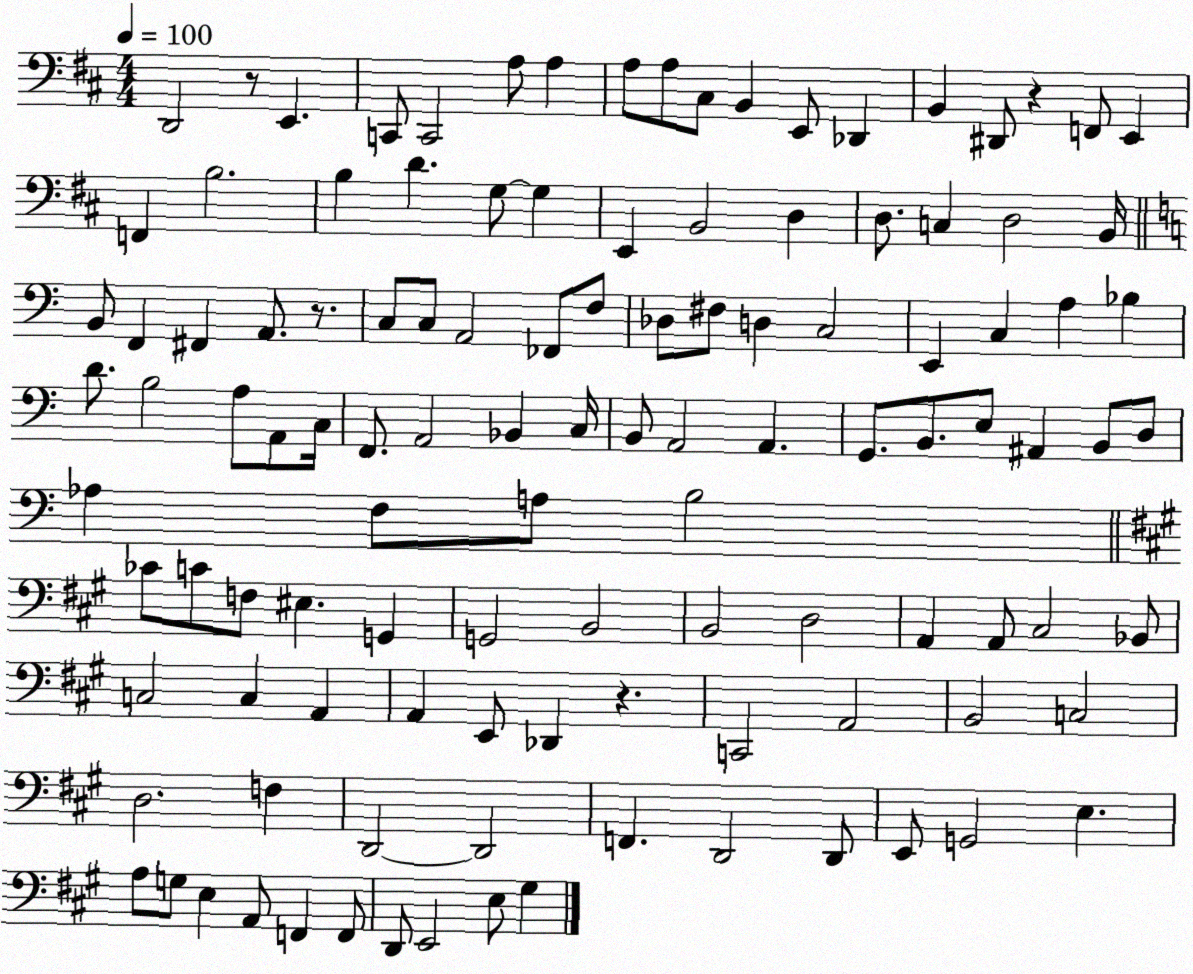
X:1
T:
M:4/4
L:1/8
Q:1/4=100
K:D clef=bass
D,,4 z E,,3 | =C,, =C,,4 A, A,2 | A, A, C, B,,2 E,, _D,,2 | B,,2 ^D,, z2 =F,, E,,2 |
=F,,2 B,6 | B,2 D3 G,- G,2 | E,,2 B,,4 D,2 | D,3/2 =C,2 D,4 B,,/2 ||
K:C clef=bass
B,, F,,2 ^F,,2 A,,3/2 z3/2 | C, C, A,,4 _F,, =F, | _D, ^F, =D,2 C,4 | E,,2 C,2 A,2 _B,2 |
D3/2 B,4 A, A,, C,/2 | F,,3/2 A,,4 _B,,2 C,/2 | B,, A,,4 A,,3 | G,,3/2 B,,3/2 E, ^A,,2 B,, D, |
_A,2 F, =A, B,4 ||
K:A clef=bass
_C =C =F, ^E,3 =G,,2 | =G,,4 B,,4 | B,,4 D,4 | A,,2 A,, C,4 _B,, |
=C,4 =C,2 A,,2 | A,,2 E,, _D,,2 z3 | =C,,4 A,,4 | B,,4 =C,4 |
D,6 =F,2 | D,,4- D,,4 | =F,,3 D,,4 D,, | E,, =G,,4 E,3 |
A, =G, E,2 A,, =F,,2 =F,, | D,, E,,4 E, G,2 |]